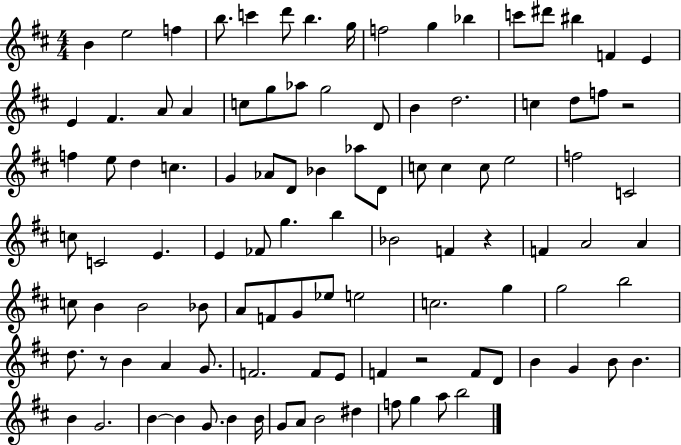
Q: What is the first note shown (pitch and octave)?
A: B4